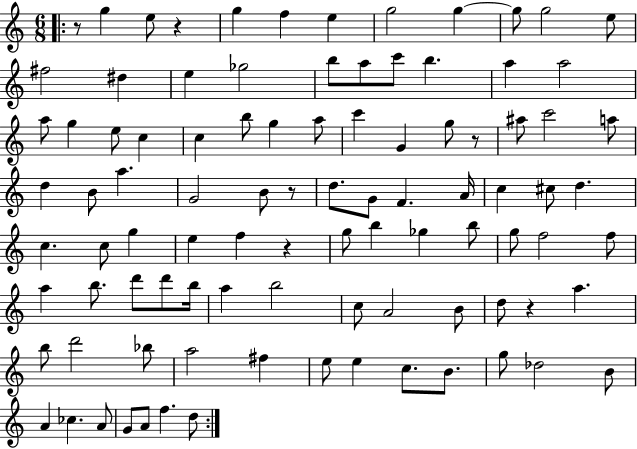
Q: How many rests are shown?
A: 6